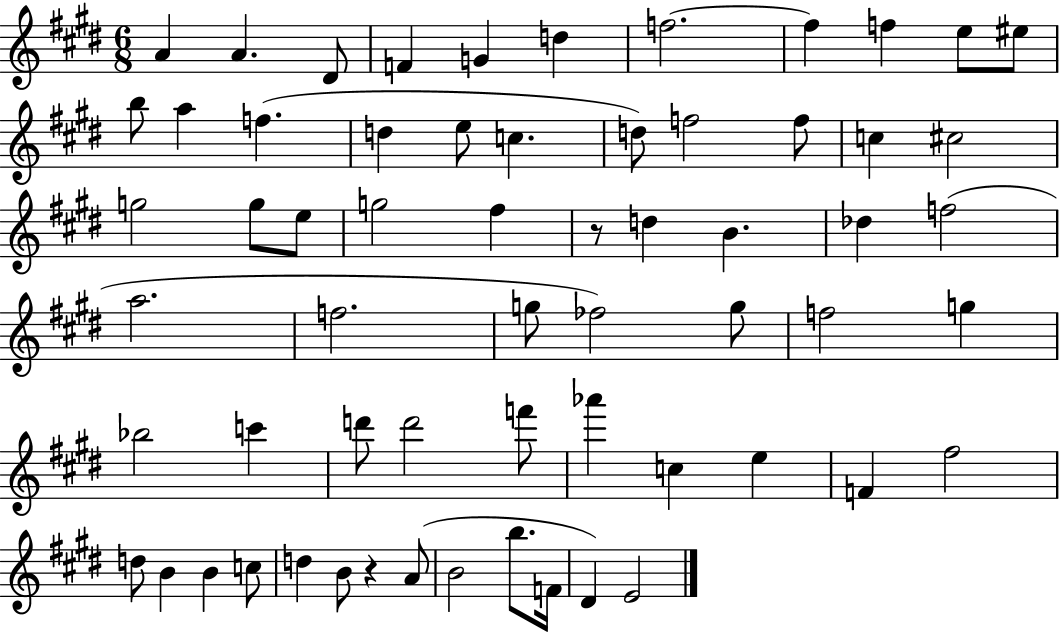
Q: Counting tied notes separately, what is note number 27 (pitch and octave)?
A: F#5